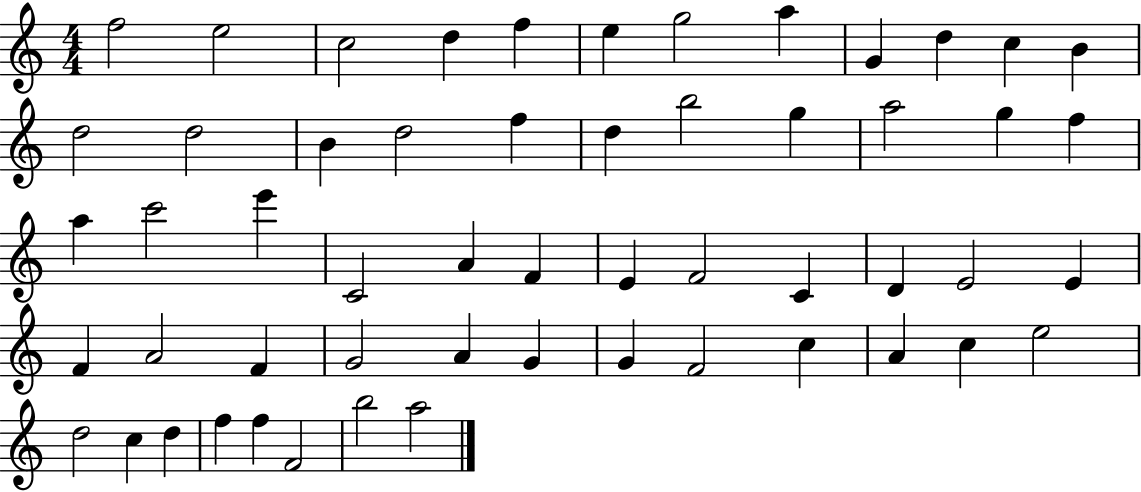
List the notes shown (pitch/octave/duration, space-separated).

F5/h E5/h C5/h D5/q F5/q E5/q G5/h A5/q G4/q D5/q C5/q B4/q D5/h D5/h B4/q D5/h F5/q D5/q B5/h G5/q A5/h G5/q F5/q A5/q C6/h E6/q C4/h A4/q F4/q E4/q F4/h C4/q D4/q E4/h E4/q F4/q A4/h F4/q G4/h A4/q G4/q G4/q F4/h C5/q A4/q C5/q E5/h D5/h C5/q D5/q F5/q F5/q F4/h B5/h A5/h